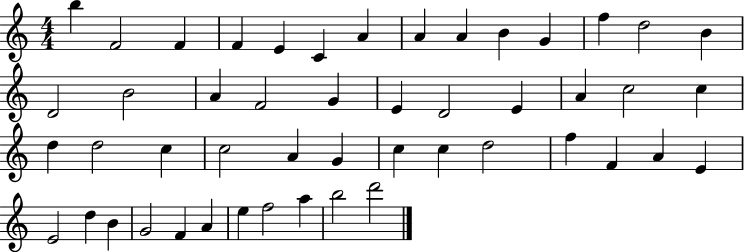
X:1
T:
M:4/4
L:1/8
K:C
b2 F4 F2 | F2 E2 C2 A2 | A2 A2 B2 G2 | f2 d4 B2 |
D4 B4 | A2 F4 G2 | E2 D4 E2 | A2 c4 c2 |
d2 d4 c2 | c4 A2 G2 | c2 c2 d4 | f2 F2 A2 E2 |
E4 d2 B2 | G4 F2 A2 | e2 f4 a2 | b4 d'4 |]